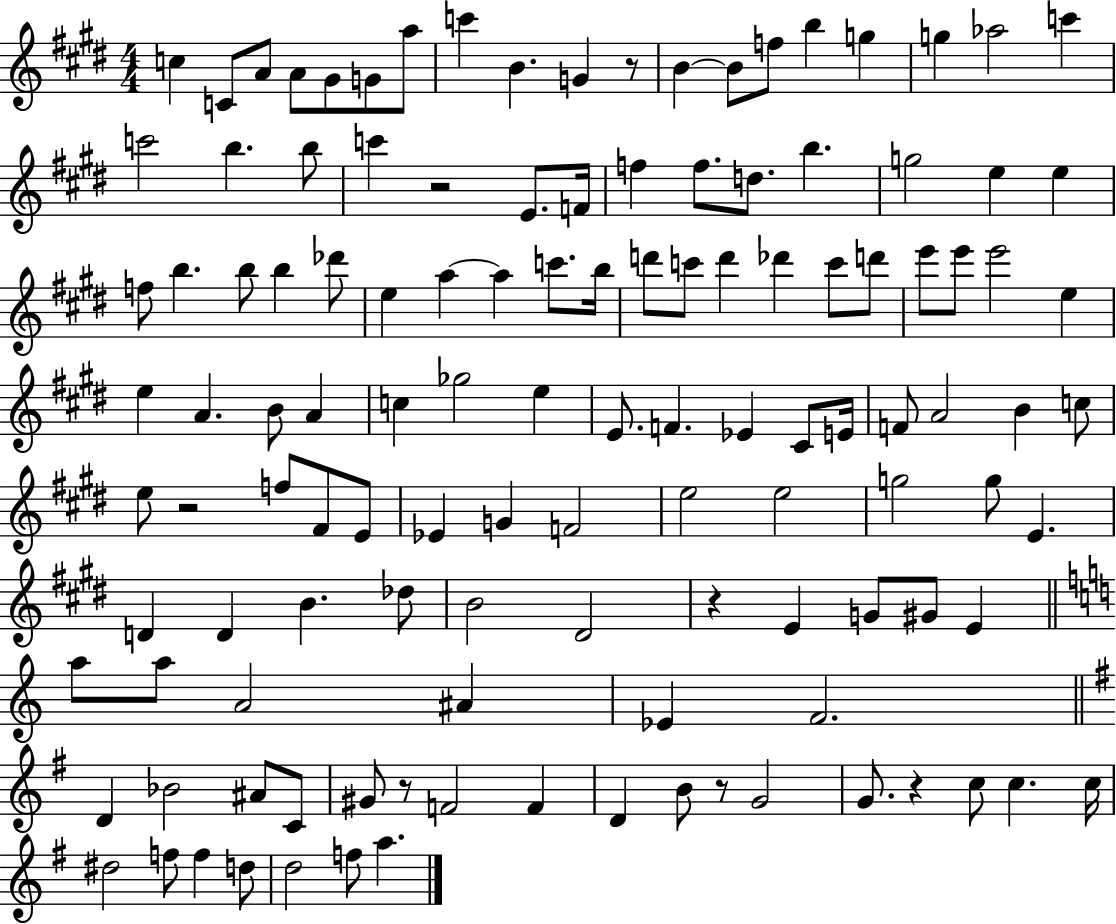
{
  \clef treble
  \numericTimeSignature
  \time 4/4
  \key e \major
  c''4 c'8 a'8 a'8 gis'8 g'8 a''8 | c'''4 b'4. g'4 r8 | b'4~ b'8 f''8 b''4 g''4 | g''4 aes''2 c'''4 | \break c'''2 b''4. b''8 | c'''4 r2 e'8. f'16 | f''4 f''8. d''8. b''4. | g''2 e''4 e''4 | \break f''8 b''4. b''8 b''4 des'''8 | e''4 a''4~ a''4 c'''8. b''16 | d'''8 c'''8 d'''4 des'''4 c'''8 d'''8 | e'''8 e'''8 e'''2 e''4 | \break e''4 a'4. b'8 a'4 | c''4 ges''2 e''4 | e'8. f'4. ees'4 cis'8 e'16 | f'8 a'2 b'4 c''8 | \break e''8 r2 f''8 fis'8 e'8 | ees'4 g'4 f'2 | e''2 e''2 | g''2 g''8 e'4. | \break d'4 d'4 b'4. des''8 | b'2 dis'2 | r4 e'4 g'8 gis'8 e'4 | \bar "||" \break \key c \major a''8 a''8 a'2 ais'4 | ees'4 f'2. | \bar "||" \break \key g \major d'4 bes'2 ais'8 c'8 | gis'8 r8 f'2 f'4 | d'4 b'8 r8 g'2 | g'8. r4 c''8 c''4. c''16 | \break dis''2 f''8 f''4 d''8 | d''2 f''8 a''4. | \bar "|."
}